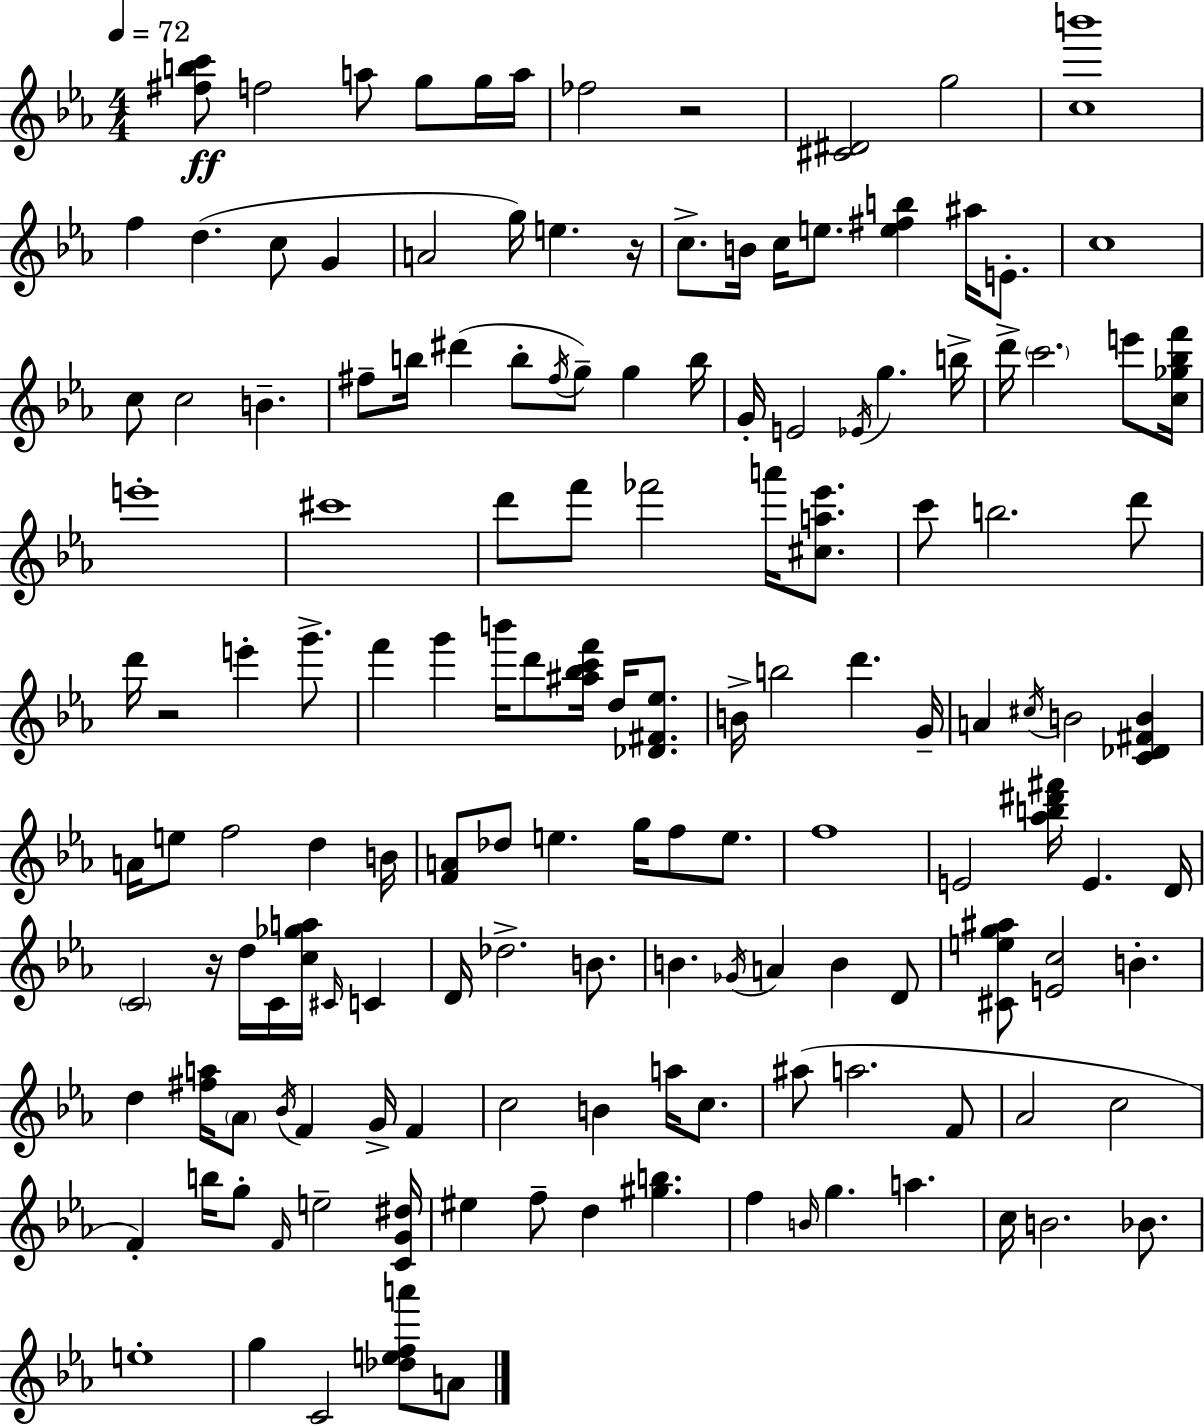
[F#5,B5,C6]/e F5/h A5/e G5/e G5/s A5/s Fb5/h R/h [C#4,D#4]/h G5/h [C5,B6]/w F5/q D5/q. C5/e G4/q A4/h G5/s E5/q. R/s C5/e. B4/s C5/s E5/e. [E5,F#5,B5]/q A#5/s E4/e. C5/w C5/e C5/h B4/q. F#5/e B5/s D#6/q B5/e {F#5/s} G5/e G5/q B5/s G4/s E4/h {Eb4/s} G5/q. B5/s D6/s C6/h. E6/e [C5,Gb5,Bb5,F6]/s E6/w C#6/w D6/e F6/e Fb6/h A6/s [C#5,A5,Eb6]/e. C6/e B5/h. D6/e D6/s R/h E6/q G6/e. F6/q G6/q B6/s D6/e [A#5,Bb5,C6,F6]/s D5/s [Db4,F#4,Eb5]/e. B4/s B5/h D6/q. G4/s A4/q {C#5/s} B4/h [C4,Db4,F#4,B4]/q A4/s E5/e F5/h D5/q B4/s [F4,A4]/e Db5/e E5/q. G5/s F5/e E5/e. F5/w E4/h [Ab5,B5,D#6,F#6]/s E4/q. D4/s C4/h R/s D5/s C4/s [C5,Gb5,A5]/s {C#4/s} C4/q D4/s Db5/h. B4/e. B4/q. {Gb4/s} A4/q B4/q D4/e [C#4,E5,G5,A#5]/e [E4,C5]/h B4/q. D5/q [F#5,A5]/s Ab4/e {Bb4/s} F4/q G4/s F4/q C5/h B4/q A5/s C5/e. A#5/e A5/h. F4/e Ab4/h C5/h F4/q B5/s G5/e {F4/s} E5/h [C4,G4,D#5]/s E#5/q F5/e D5/q [G#5,B5]/q. F5/q {B4/s} G5/q. A5/q. C5/s B4/h. Bb4/e. E5/w G5/q C4/h [Db5,E5,F5,A6]/e A4/e